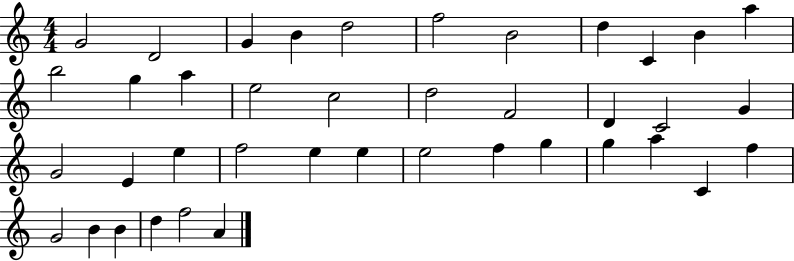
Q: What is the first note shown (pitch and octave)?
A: G4